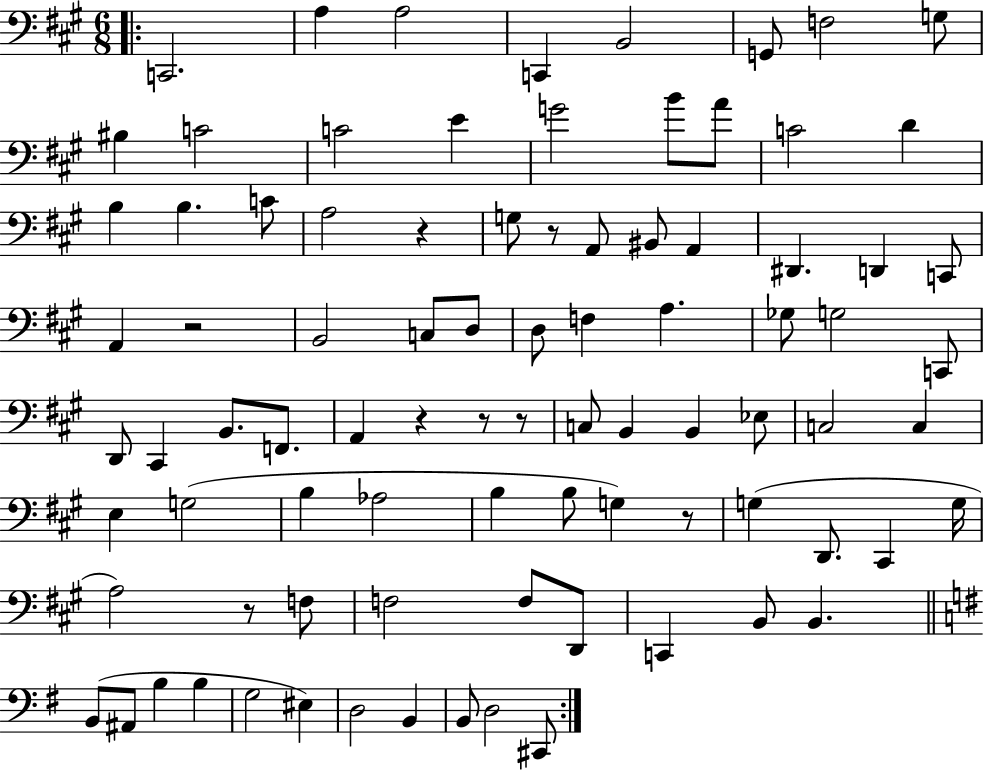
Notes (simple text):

C2/h. A3/q A3/h C2/q B2/h G2/e F3/h G3/e B#3/q C4/h C4/h E4/q G4/h B4/e A4/e C4/h D4/q B3/q B3/q. C4/e A3/h R/q G3/e R/e A2/e B#2/e A2/q D#2/q. D2/q C2/e A2/q R/h B2/h C3/e D3/e D3/e F3/q A3/q. Gb3/e G3/h C2/e D2/e C#2/q B2/e. F2/e. A2/q R/q R/e R/e C3/e B2/q B2/q Eb3/e C3/h C3/q E3/q G3/h B3/q Ab3/h B3/q B3/e G3/q R/e G3/q D2/e. C#2/q G3/s A3/h R/e F3/e F3/h F3/e D2/e C2/q B2/e B2/q. B2/e A#2/e B3/q B3/q G3/h E#3/q D3/h B2/q B2/e D3/h C#2/e